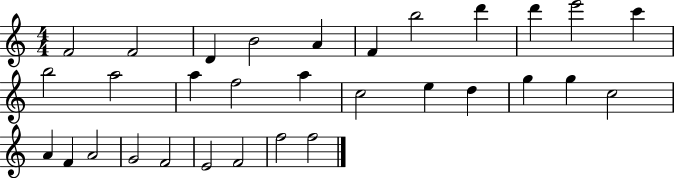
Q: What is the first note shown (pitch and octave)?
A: F4